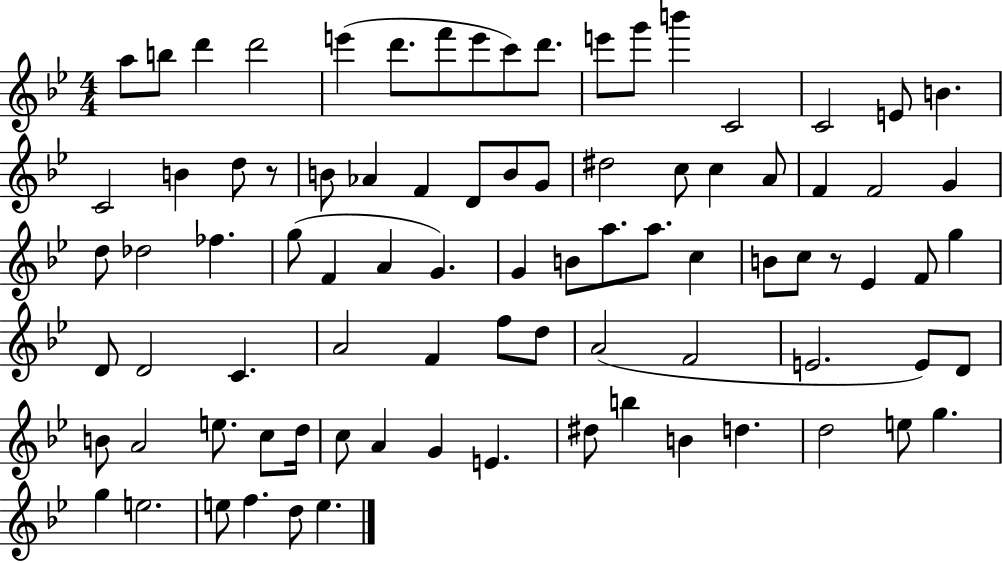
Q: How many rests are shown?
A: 2